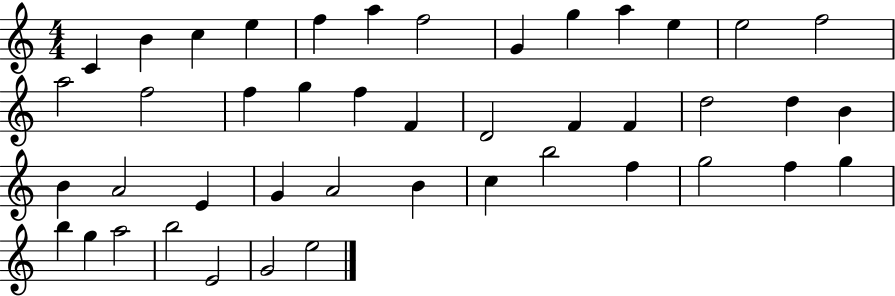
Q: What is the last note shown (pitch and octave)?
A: E5